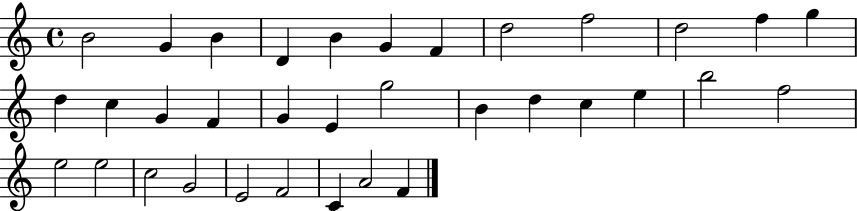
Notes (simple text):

B4/h G4/q B4/q D4/q B4/q G4/q F4/q D5/h F5/h D5/h F5/q G5/q D5/q C5/q G4/q F4/q G4/q E4/q G5/h B4/q D5/q C5/q E5/q B5/h F5/h E5/h E5/h C5/h G4/h E4/h F4/h C4/q A4/h F4/q